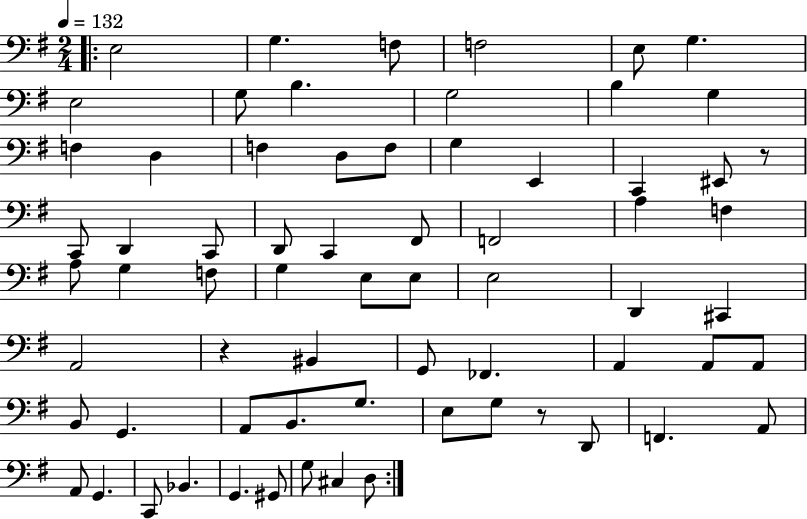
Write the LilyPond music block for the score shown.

{
  \clef bass
  \numericTimeSignature
  \time 2/4
  \key g \major
  \tempo 4 = 132
  \repeat volta 2 { \bar ".|:" e2 | g4. f8 | f2 | e8 g4. | \break e2 | g8 b4. | g2 | b4 g4 | \break f4 d4 | f4 d8 f8 | g4 e,4 | c,4 eis,8 r8 | \break c,8 d,4 c,8 | d,8 c,4 fis,8 | f,2 | a4 f4 | \break a8 g4 f8 | g4 e8 e8 | e2 | d,4 cis,4 | \break a,2 | r4 bis,4 | g,8 fes,4. | a,4 a,8 a,8 | \break b,8 g,4. | a,8 b,8. g8. | e8 g8 r8 d,8 | f,4. a,8 | \break a,8 g,4. | c,8 bes,4. | g,4. gis,8 | g8 cis4 d8 | \break }
}